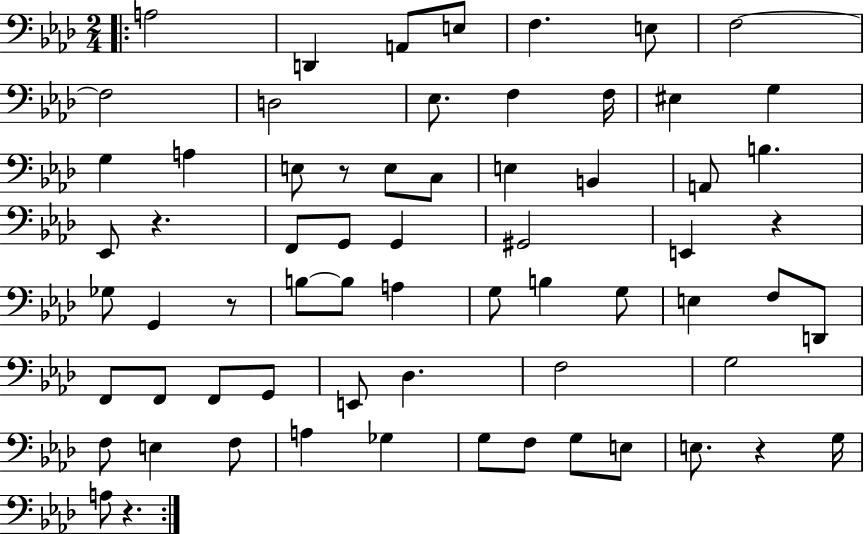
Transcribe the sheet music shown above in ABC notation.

X:1
T:
M:2/4
L:1/8
K:Ab clef=bass
|: =A,4 | =D,,2 =A,, =E, | F,3 =E, | F,4- |
F,4 | =D,4 | E,3/2 F,2 F,/2 | ^E,2 G,2 |
G,2 =A,2 | =E, z =E, C, | =E,2 =B,,2 | =A,, =B,3 |
E,, z3 | F,, G,, G,,2 | ^G,,4 | =E,,2 z2 |
_G, =G,,2 z | =B,- =B, =A,2 | G, =B,2 G, | =E,2 F, =D,, |
F,, F,, F,, G,, | =E,, D,3 | F,4 | G,4 |
F, =E,2 F, | =A,2 _G,2 | G, F, G, =E, | =E,3/2 z2 G,/2 |
=A, z3 :|